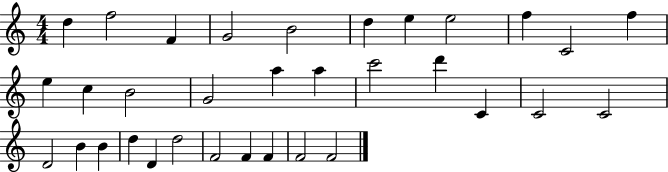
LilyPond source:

{
  \clef treble
  \numericTimeSignature
  \time 4/4
  \key c \major
  d''4 f''2 f'4 | g'2 b'2 | d''4 e''4 e''2 | f''4 c'2 f''4 | \break e''4 c''4 b'2 | g'2 a''4 a''4 | c'''2 d'''4 c'4 | c'2 c'2 | \break d'2 b'4 b'4 | d''4 d'4 d''2 | f'2 f'4 f'4 | f'2 f'2 | \break \bar "|."
}